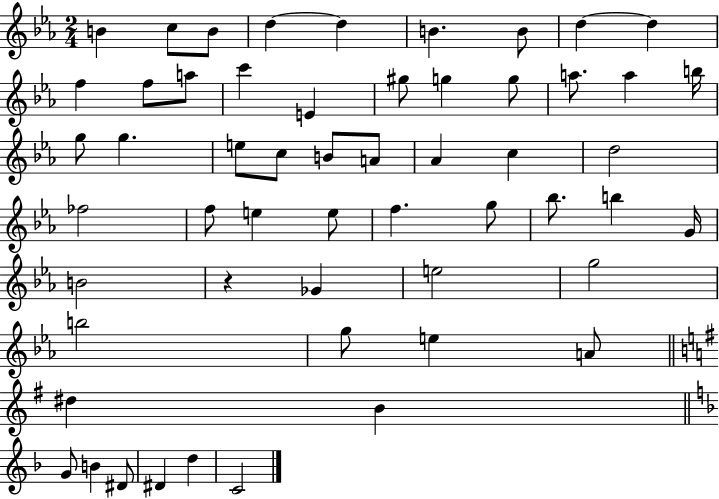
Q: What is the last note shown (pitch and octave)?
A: C4